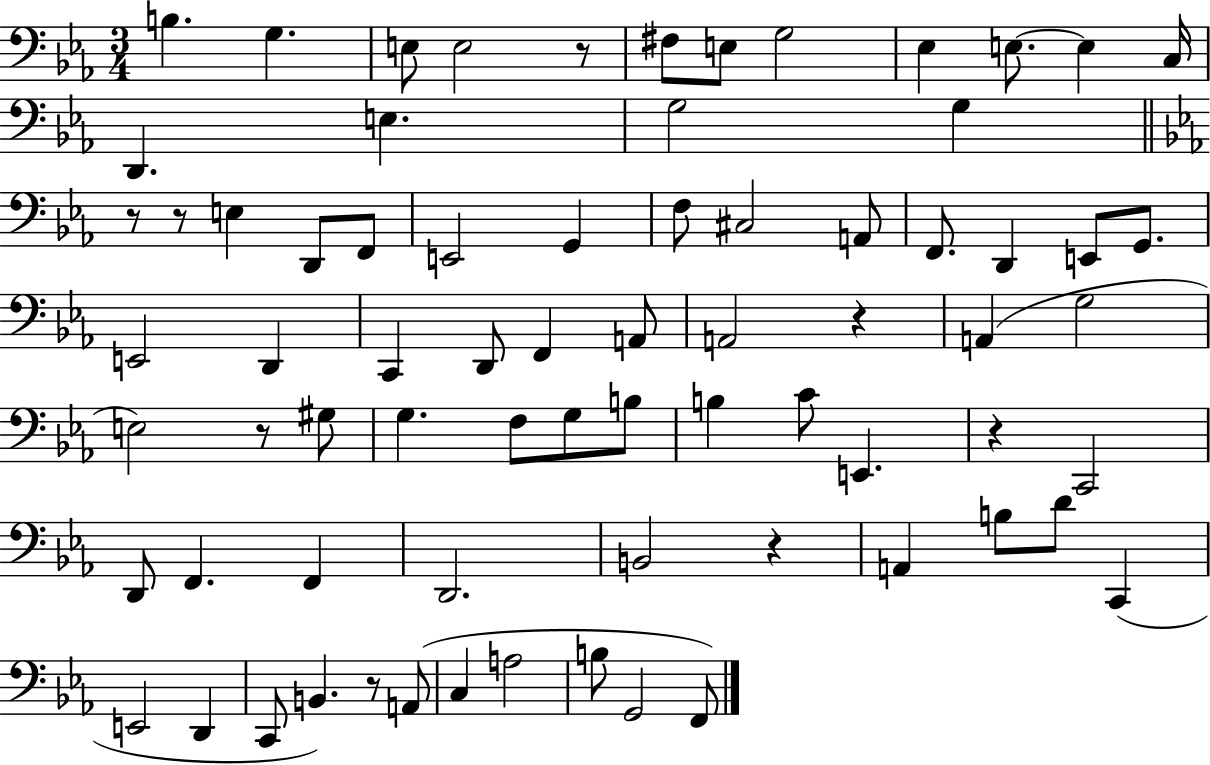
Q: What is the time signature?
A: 3/4